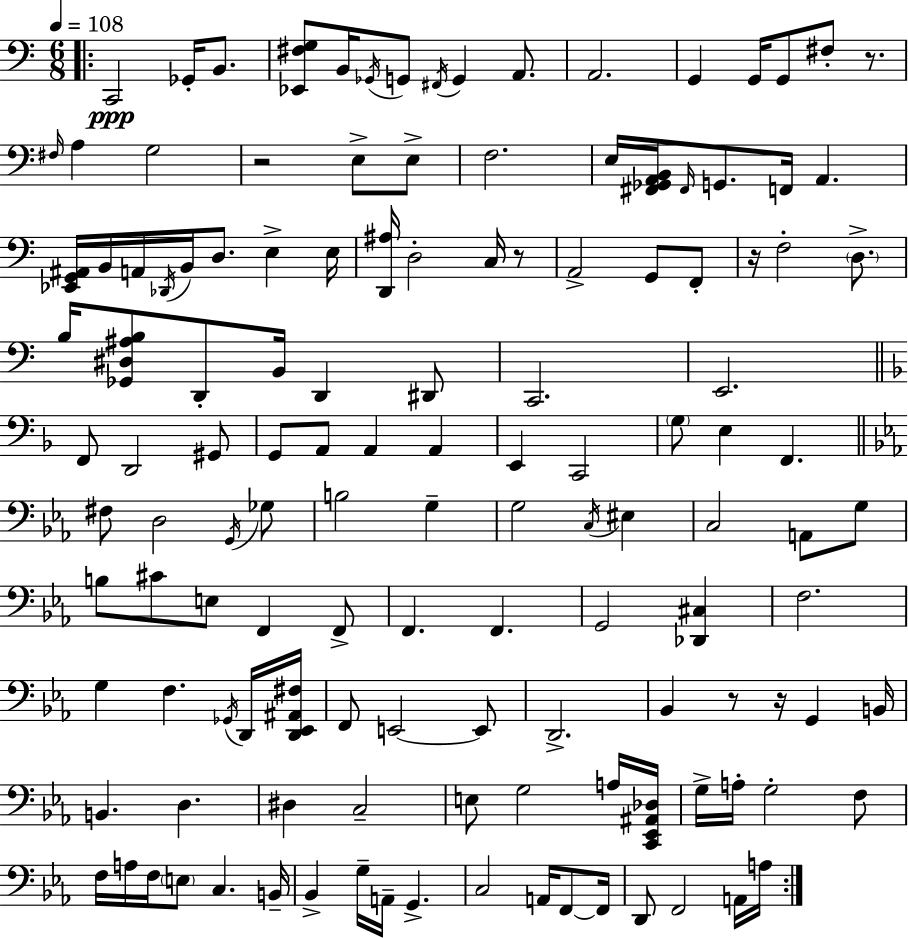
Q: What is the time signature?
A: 6/8